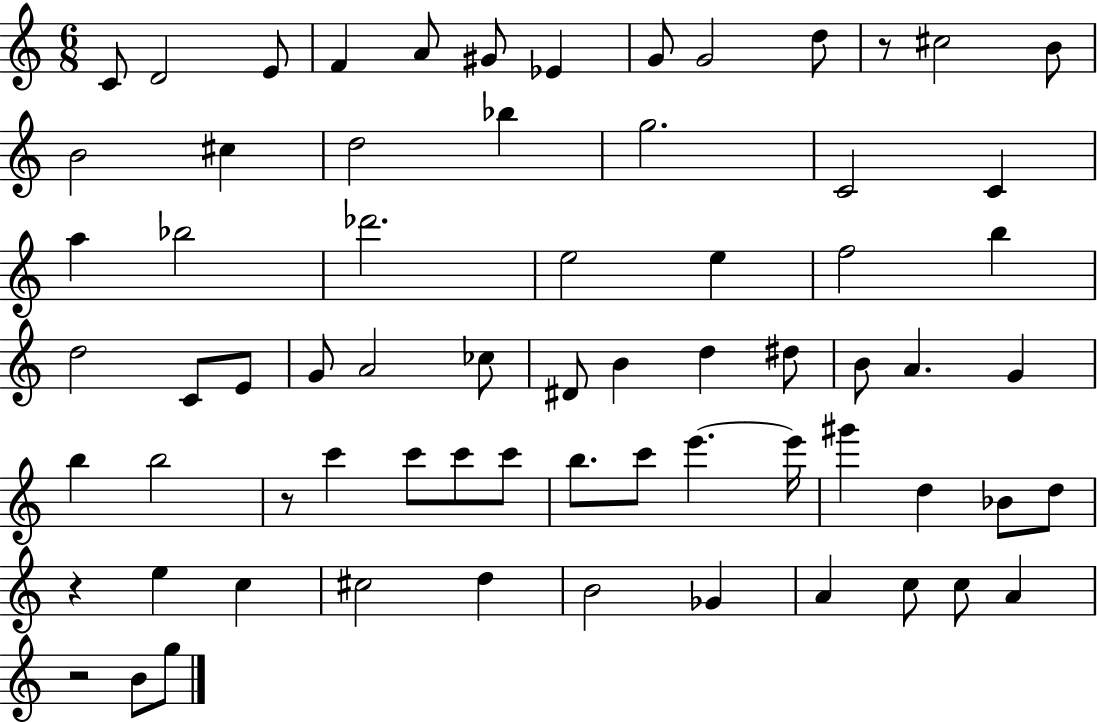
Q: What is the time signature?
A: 6/8